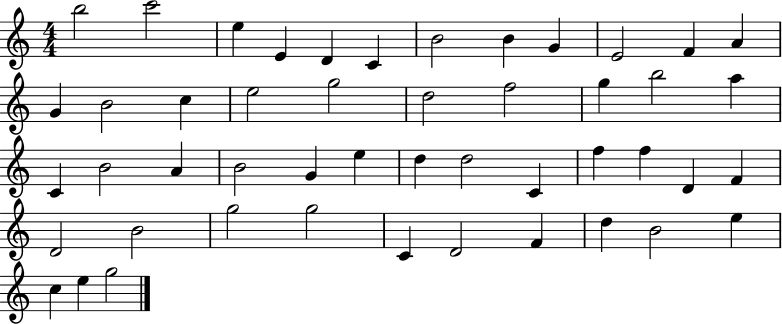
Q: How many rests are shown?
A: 0